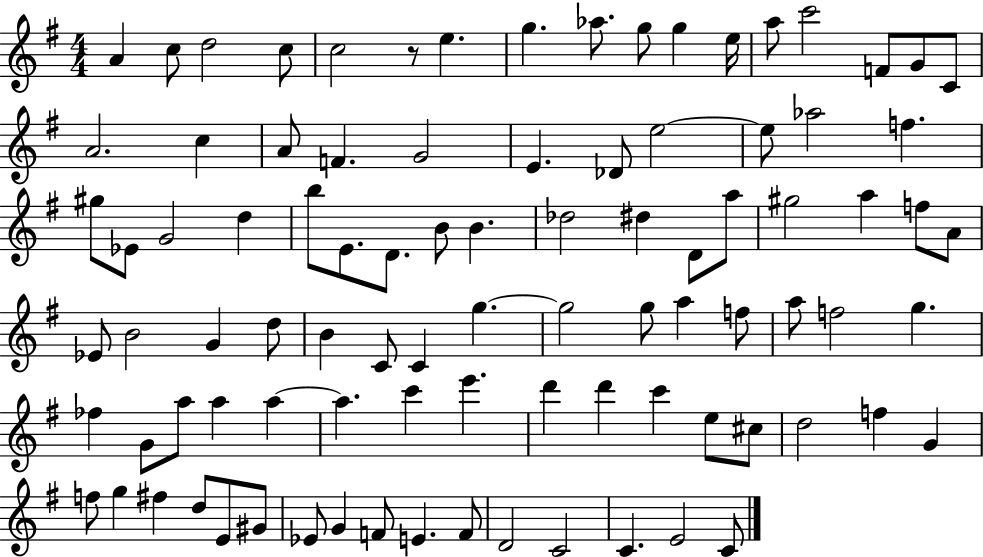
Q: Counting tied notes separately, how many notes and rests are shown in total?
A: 92